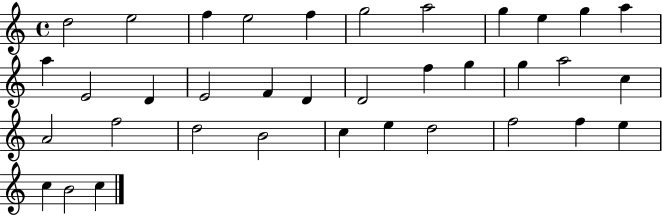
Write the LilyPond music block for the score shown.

{
  \clef treble
  \time 4/4
  \defaultTimeSignature
  \key c \major
  d''2 e''2 | f''4 e''2 f''4 | g''2 a''2 | g''4 e''4 g''4 a''4 | \break a''4 e'2 d'4 | e'2 f'4 d'4 | d'2 f''4 g''4 | g''4 a''2 c''4 | \break a'2 f''2 | d''2 b'2 | c''4 e''4 d''2 | f''2 f''4 e''4 | \break c''4 b'2 c''4 | \bar "|."
}